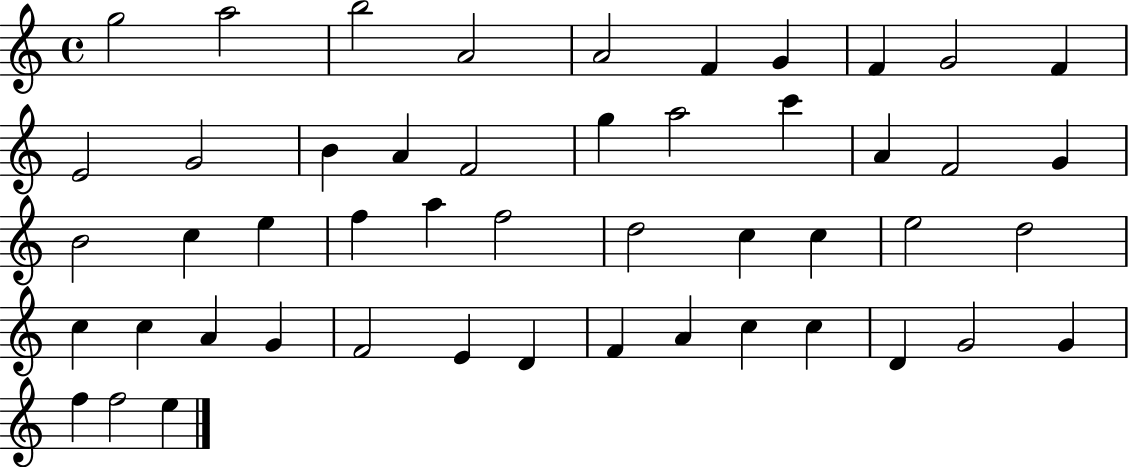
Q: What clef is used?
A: treble